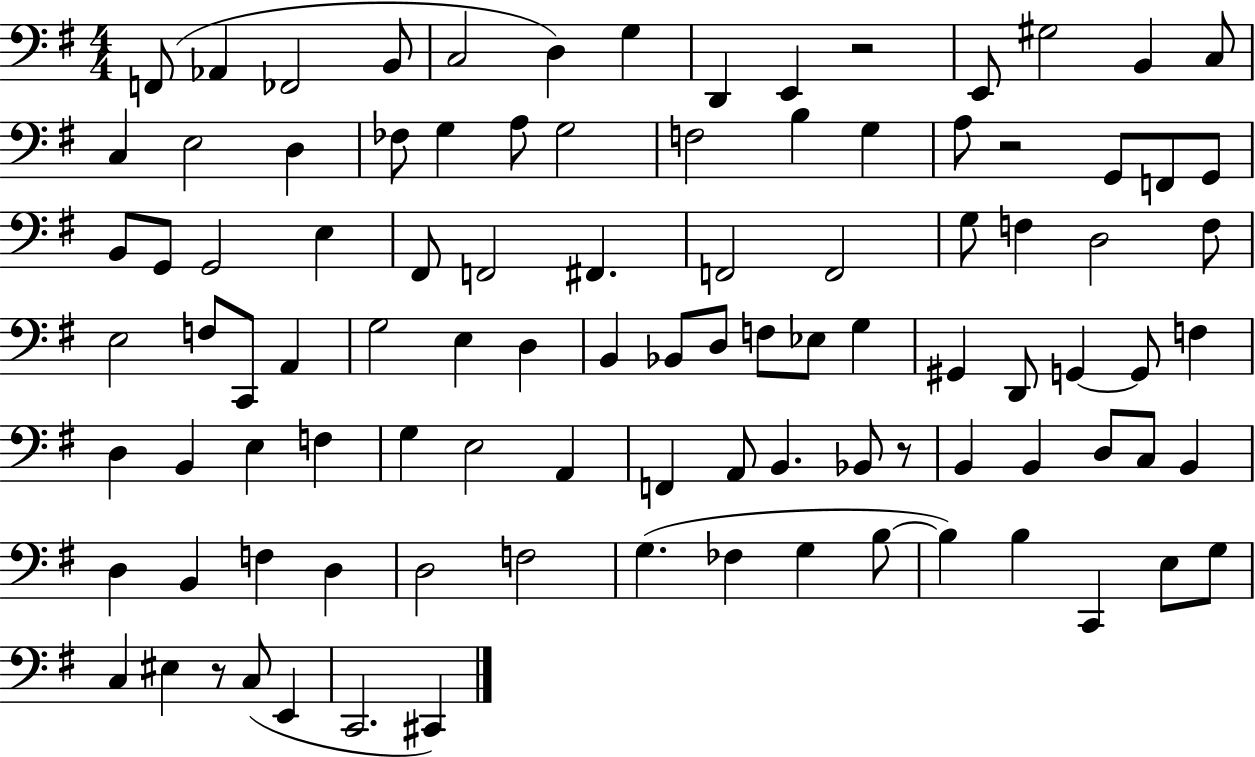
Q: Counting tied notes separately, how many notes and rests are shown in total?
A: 99